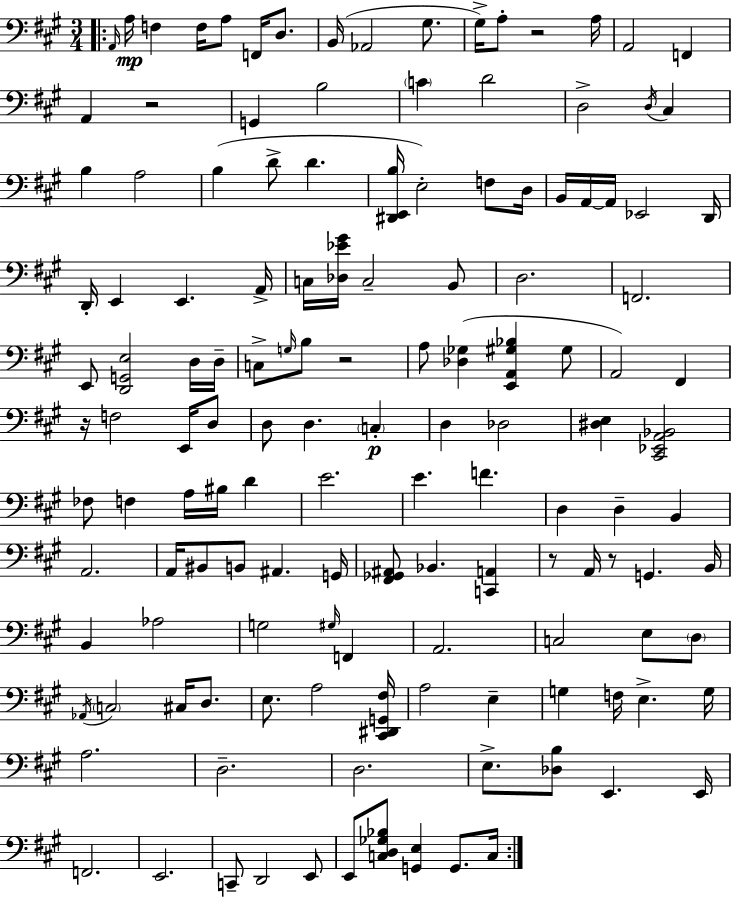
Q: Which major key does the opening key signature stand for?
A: A major